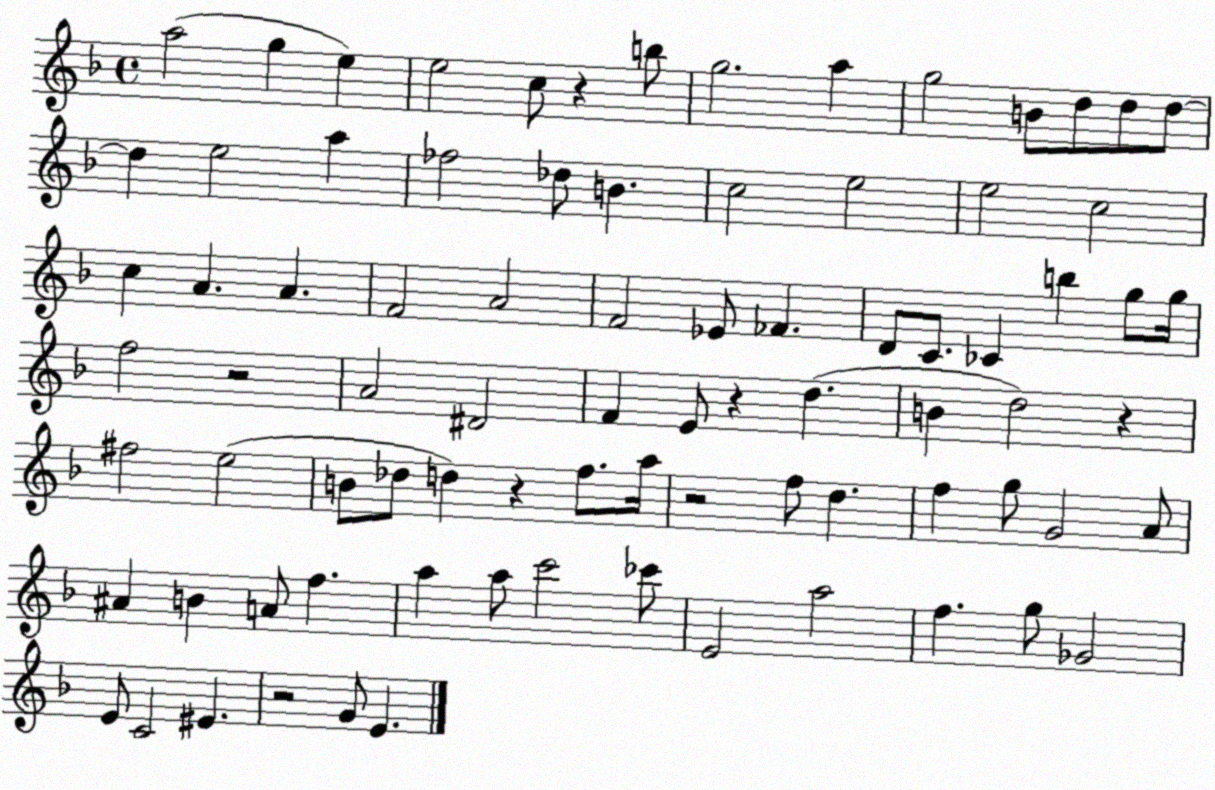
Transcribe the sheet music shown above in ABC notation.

X:1
T:
M:C
L:1/8
K:F
(a4 g2 e2) | e4 c z2 =b | g6 a2 | g4 =B d d d- |
d2 e4 a2 | _f4 _d =B3 | c4 e4 | e4 c4 |
c2 A3 A3 | F4 A4 | F4 _E _F3 | D C3/2 _C2 =b2 g g/2 |
f4 z4 | A4 ^D4 | F2 E z2 (d3 | =B2 d4) z2 |
^f4 (e4 | =B _d =d2) z2 f3/2 a/2 | z4 f d3 | f2 g G4 A |
^A2 =B2 =A f3 | a2 a c'4 _c' | E4 a4 | f3 g _G4 |
E C4 ^E3 | z4 G E3 |]